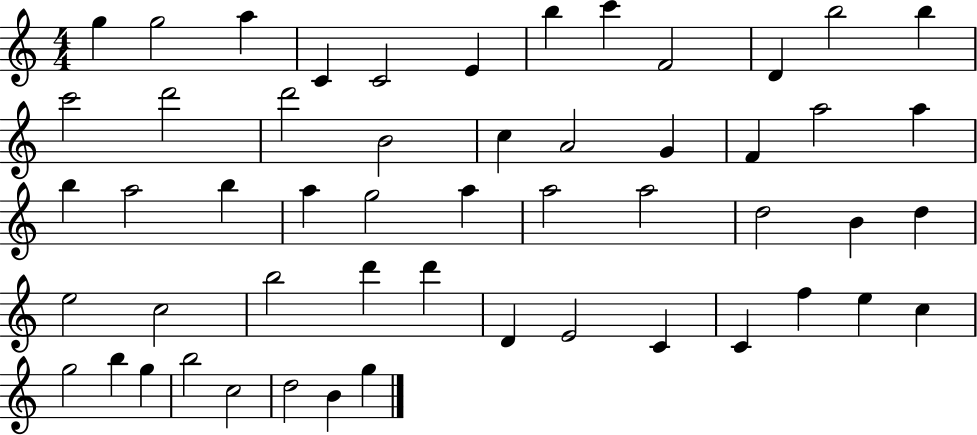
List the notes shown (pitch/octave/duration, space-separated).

G5/q G5/h A5/q C4/q C4/h E4/q B5/q C6/q F4/h D4/q B5/h B5/q C6/h D6/h D6/h B4/h C5/q A4/h G4/q F4/q A5/h A5/q B5/q A5/h B5/q A5/q G5/h A5/q A5/h A5/h D5/h B4/q D5/q E5/h C5/h B5/h D6/q D6/q D4/q E4/h C4/q C4/q F5/q E5/q C5/q G5/h B5/q G5/q B5/h C5/h D5/h B4/q G5/q